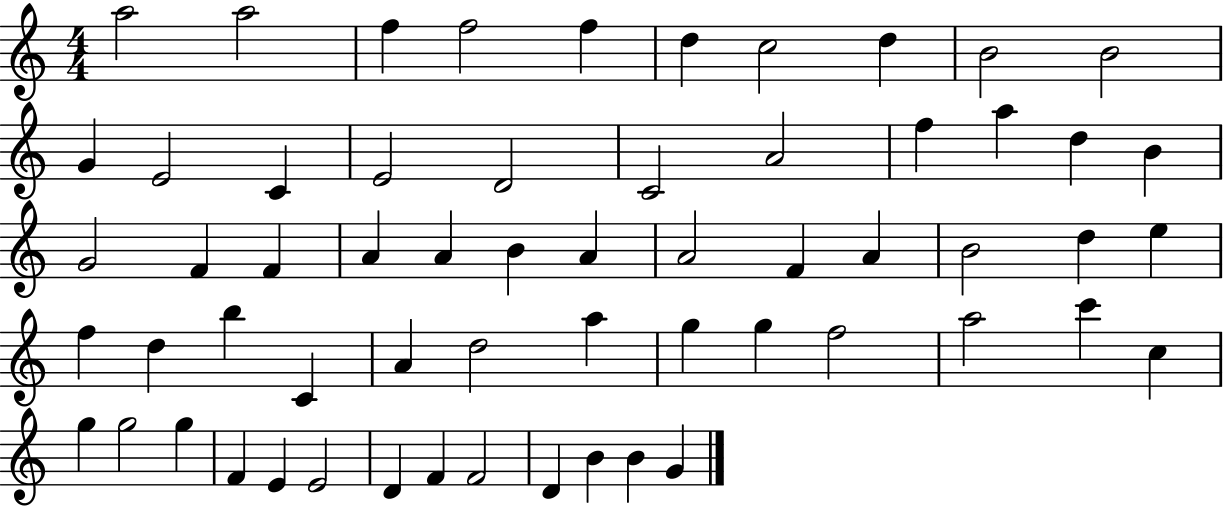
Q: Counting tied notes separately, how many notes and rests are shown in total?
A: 60